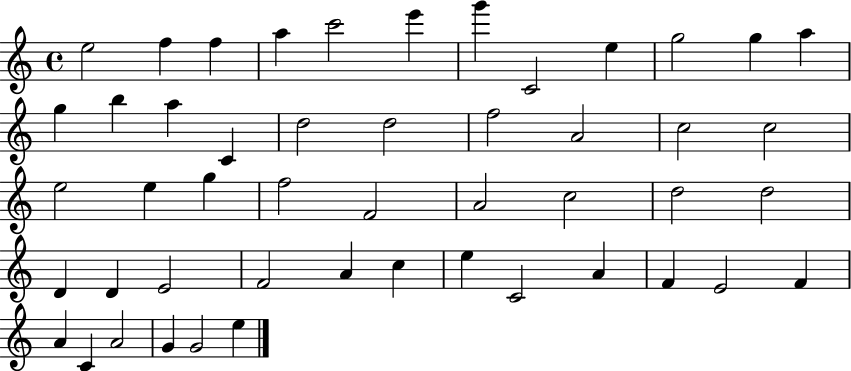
E5/h F5/q F5/q A5/q C6/h E6/q G6/q C4/h E5/q G5/h G5/q A5/q G5/q B5/q A5/q C4/q D5/h D5/h F5/h A4/h C5/h C5/h E5/h E5/q G5/q F5/h F4/h A4/h C5/h D5/h D5/h D4/q D4/q E4/h F4/h A4/q C5/q E5/q C4/h A4/q F4/q E4/h F4/q A4/q C4/q A4/h G4/q G4/h E5/q